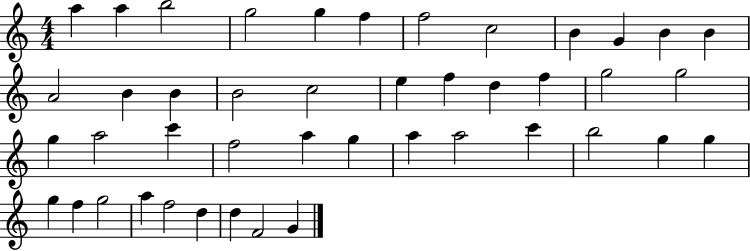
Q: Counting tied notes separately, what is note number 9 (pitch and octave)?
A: B4